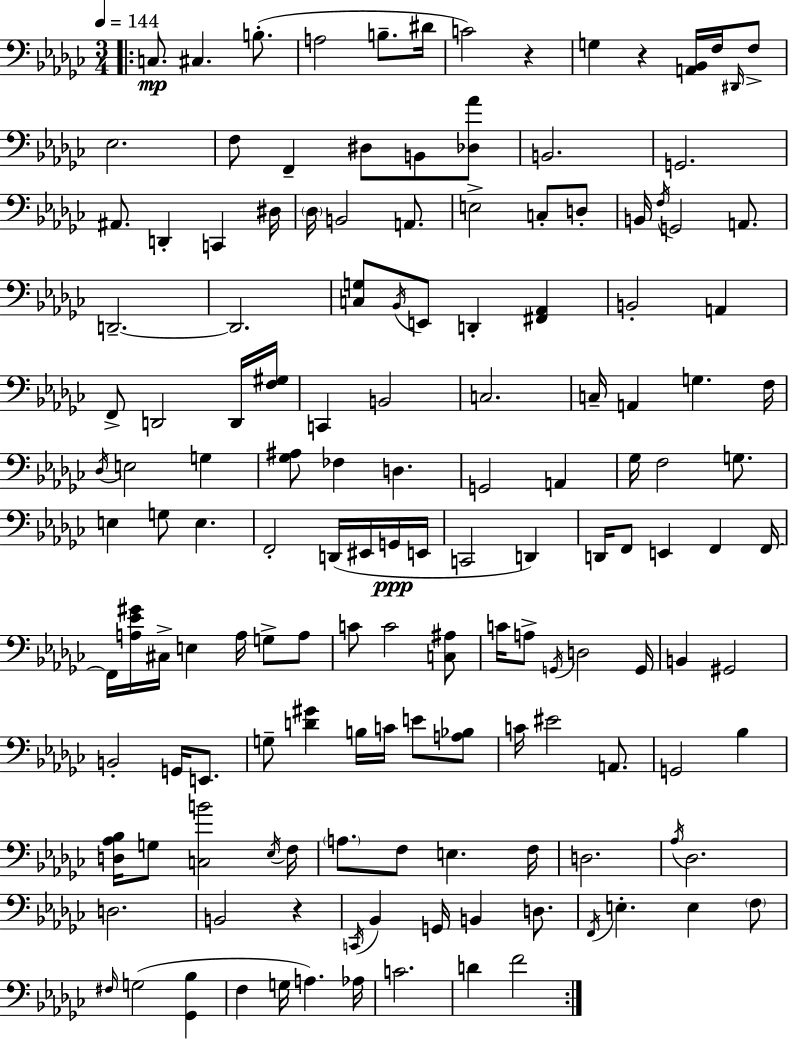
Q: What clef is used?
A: bass